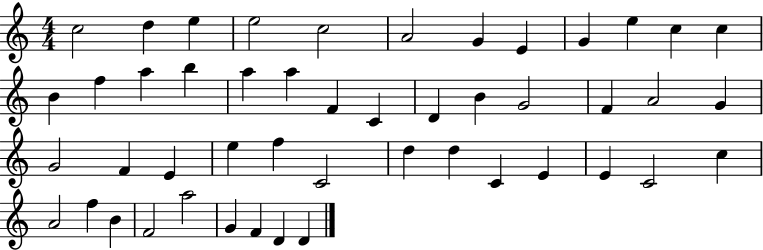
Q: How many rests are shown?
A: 0